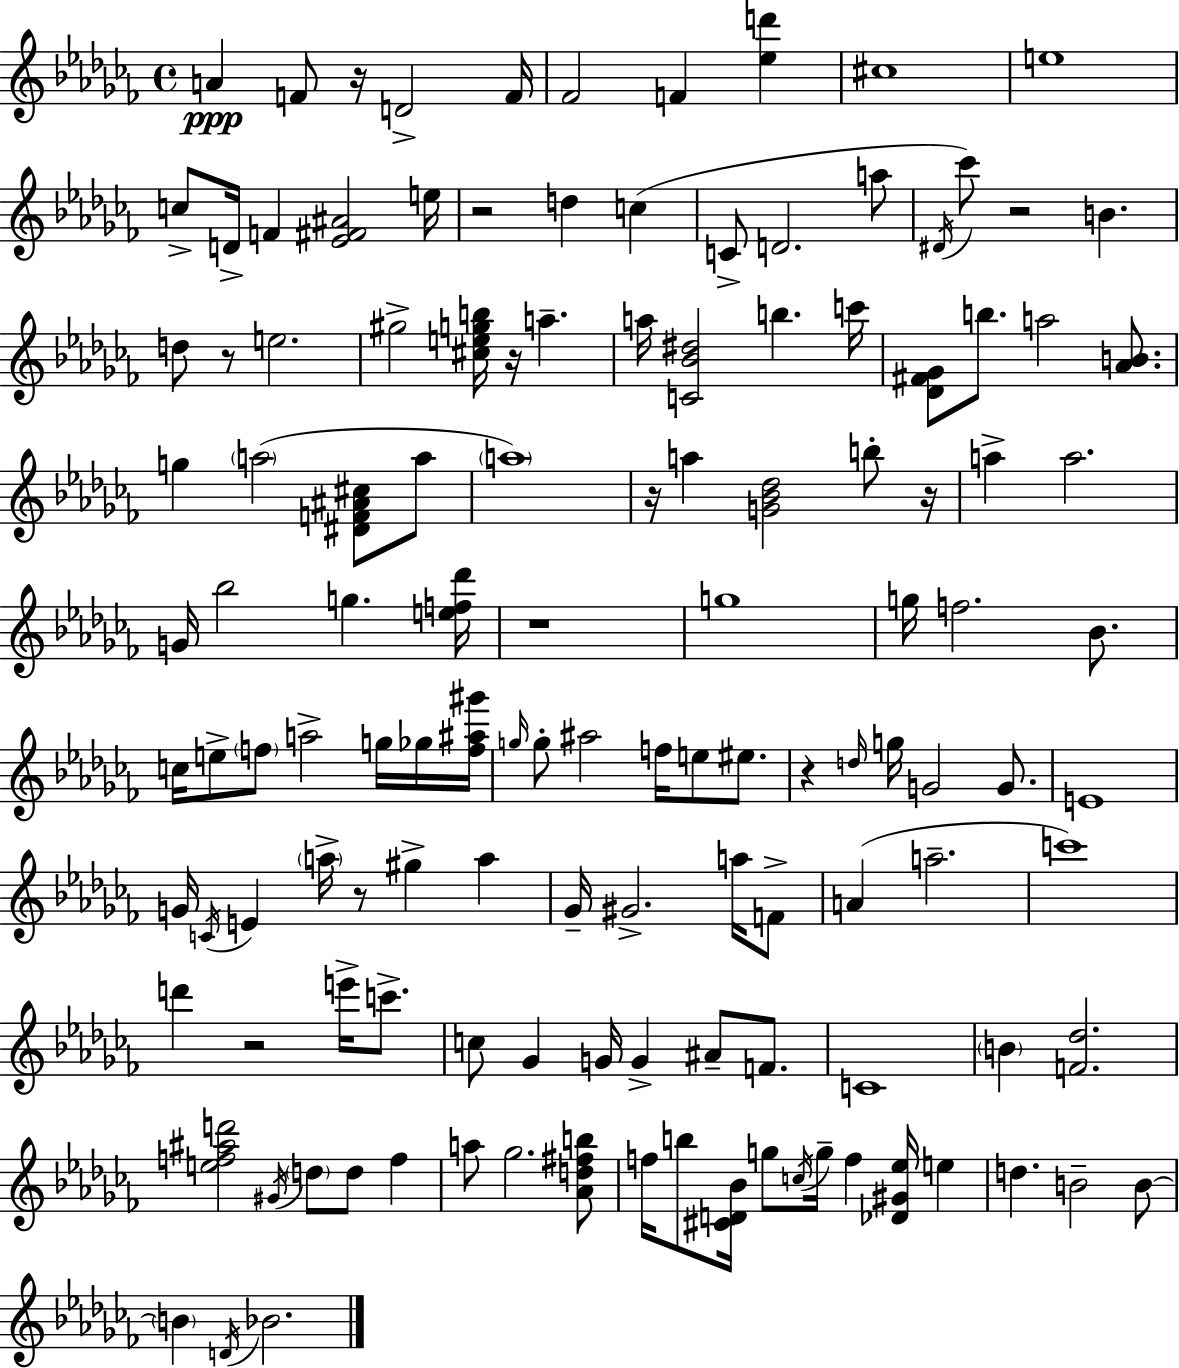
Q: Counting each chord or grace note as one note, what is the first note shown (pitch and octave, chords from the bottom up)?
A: A4